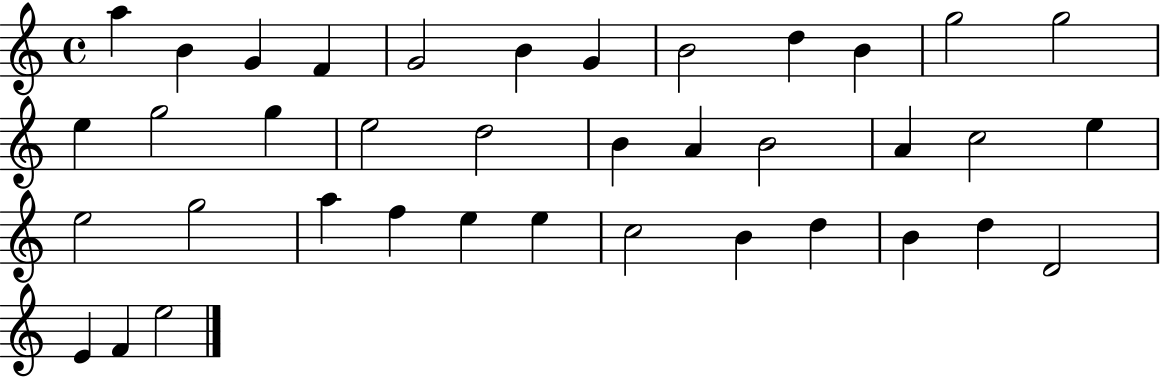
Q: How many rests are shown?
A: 0